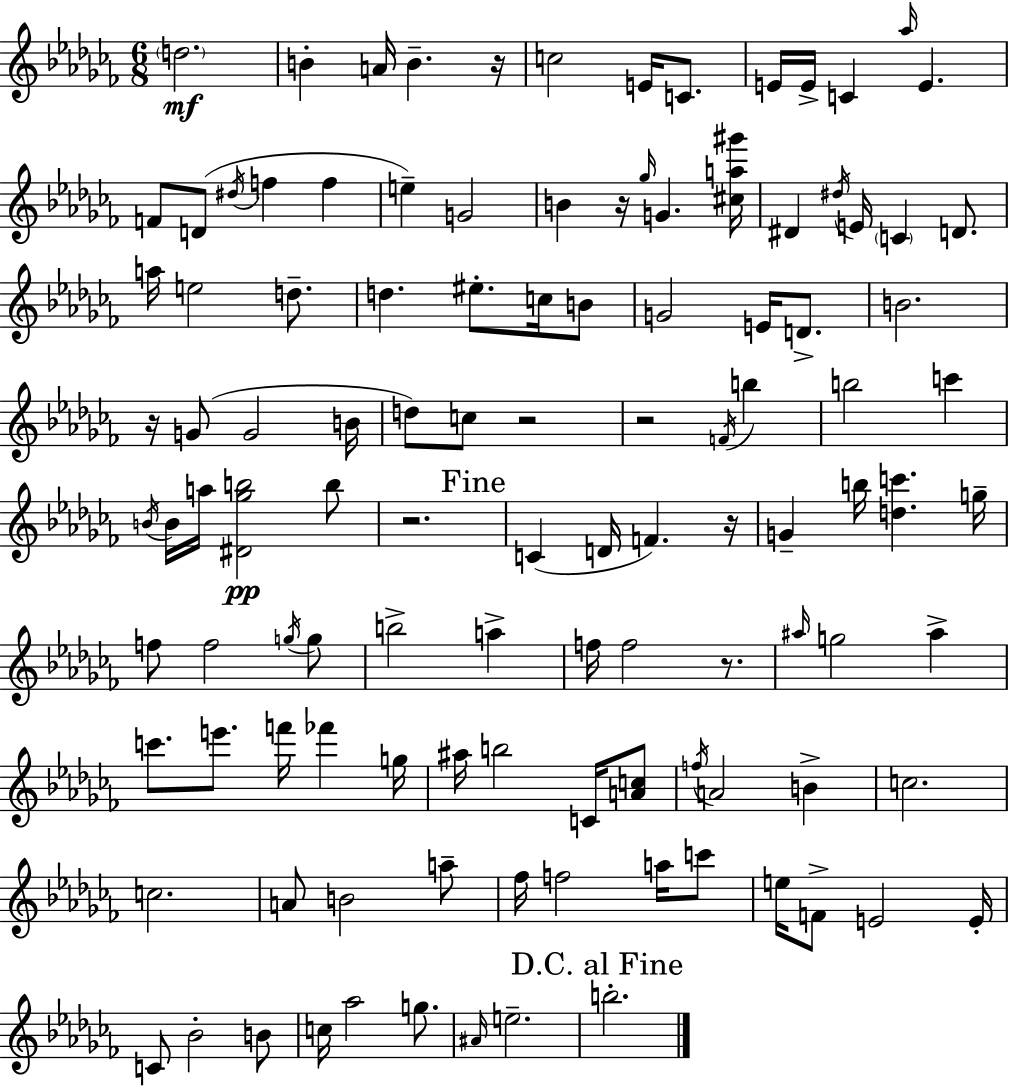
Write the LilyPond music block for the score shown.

{
  \clef treble
  \numericTimeSignature
  \time 6/8
  \key aes \minor
  \parenthesize d''2.\mf | b'4-. a'16 b'4.-- r16 | c''2 e'16 c'8. | e'16 e'16-> c'4 \grace { aes''16 } e'4. | \break f'8 d'8( \acciaccatura { dis''16 } f''4 f''4 | e''4--) g'2 | b'4 r16 \grace { ges''16 } g'4. <cis'' a'' gis'''>16 | dis'4 \acciaccatura { dis''16 } e'16 \parenthesize c'4 d'8. | \break a''16 e''2 d''8.-- | d''4. eis''8.-. c''16 b'8 | g'2 e'16 d'8.-> | b'2. | \break r16 g'8( g'2 b'16 | d''8) c''8 r2 | r2 \acciaccatura { f'16 } b''4 | b''2 c'''4 | \break \acciaccatura { b'16 } b'16 a''16 <dis' ges'' b''>2\pp b''8 | r2. | \once \override Score.RehearsalMark.break-visibility = #begin-of-line-invisible \once \override Score.RehearsalMark.self-alignment-X = #RIGHT \mark "Fine" c'4( d'16 f'4.) r16 | g'4-- b''16 <d'' c'''>4. g''16-- | \break f''8 f''2 \acciaccatura { g''16 } g''8 | b''2-> a''4-> | f''16 f''2 r8. | \grace { ais''16 } g''2 ais''4-> | \break c'''8. e'''8. f'''16 fes'''4 g''16 | ais''16 b''2 c'16 <a' c''>8 | \acciaccatura { f''16 } a'2 b'4-> | c''2. | \break c''2. | a'8 b'2 a''8-- | fes''16 f''2 a''16 c'''8 | e''16 f'8-> e'2 e'16-. | \break c'8 bes'2-. b'8 | c''16 aes''2 g''8. | \grace { ais'16 } e''2.-- | b''2.-. | \break \once \override Score.RehearsalMark.break-visibility = #begin-of-line-invisible \once \override Score.RehearsalMark.self-alignment-X = #RIGHT \mark "D.C. al Fine" \bar "|."
}